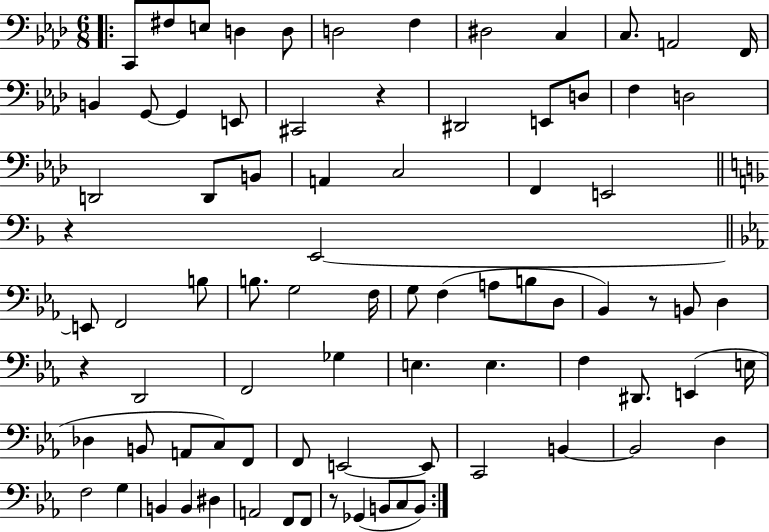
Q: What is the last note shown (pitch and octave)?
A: B2